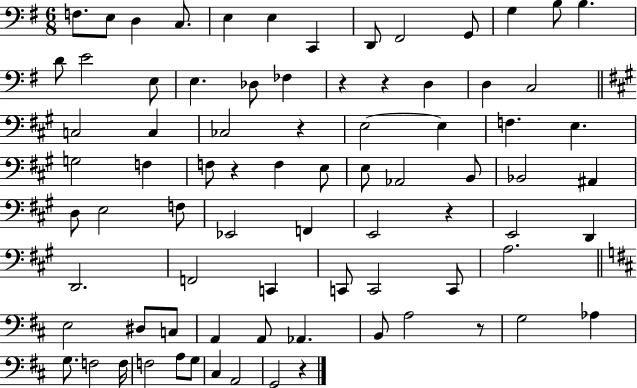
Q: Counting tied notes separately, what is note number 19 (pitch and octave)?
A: Fb3